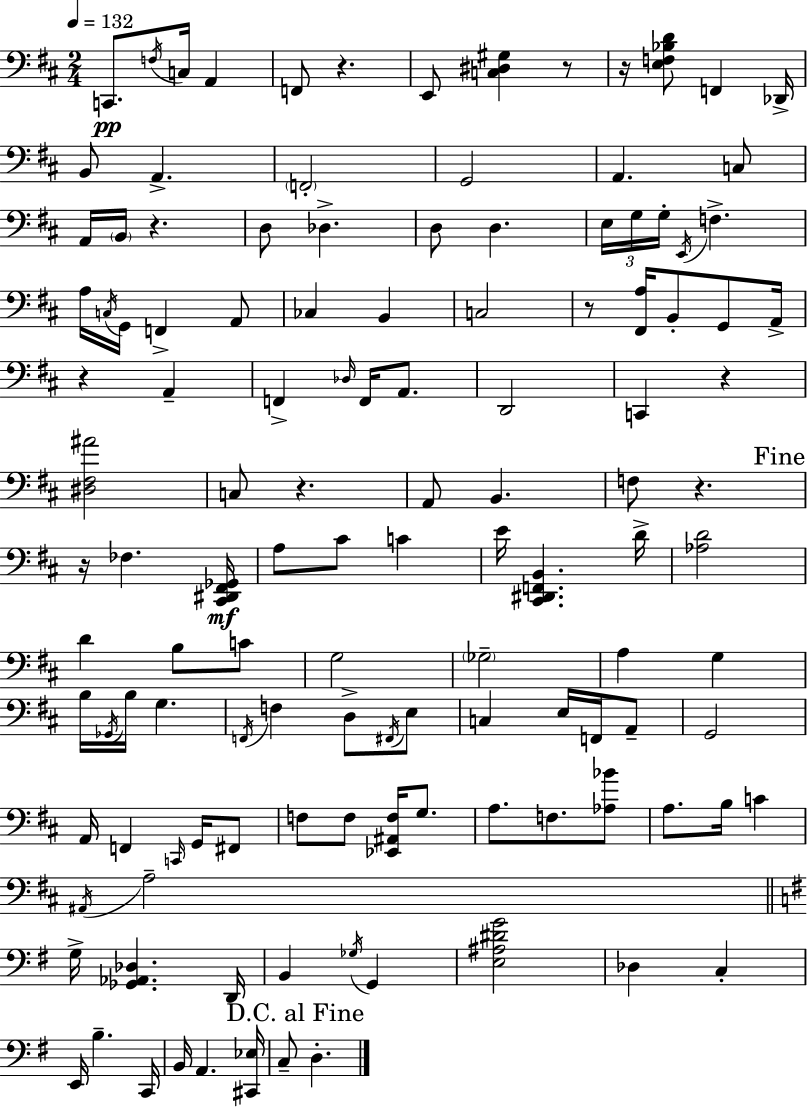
C2/e. {F3/s} C3/s A2/q F2/e R/q. E2/e [C3,D#3,G#3]/q R/e R/s [E3,F3,Bb3,D4]/e F2/q Db2/s B2/e A2/q. F2/h G2/h A2/q. C3/e A2/s B2/s R/q. D3/e Db3/q. D3/e D3/q. 3(E3/s G3/s G3/s) {E2/s} F3/q. A3/s {C3/s} G2/s F2/q A2/e Cb3/q B2/q C3/h R/e [F#2,A3]/s B2/e G2/e A2/s R/q A2/q F2/q {Db3/s} F2/s A2/e. D2/h C2/q R/q [D#3,F#3,A#4]/h C3/e R/q. A2/e B2/q. F3/e R/q. R/s Fb3/q. [C#2,D#2,F#2,Gb2]/s A3/e C#4/e C4/q E4/s [C#2,D#2,F2,B2]/q. D4/s [Ab3,D4]/h D4/q B3/e C4/e G3/h Gb3/h A3/q G3/q B3/s {Gb2/s} B3/s G3/q. {F2/s} F3/q D3/e {F#2/s} E3/e C3/q E3/s F2/s A2/e G2/h A2/s F2/q {C2/s} G2/s F#2/e F3/e F3/e [Eb2,A#2,F3]/s G3/e. A3/e. F3/e. [Ab3,Bb4]/e A3/e. B3/s C4/q {A#2/s} A3/h G3/s [Gb2,Ab2,Db3]/q. D2/s B2/q {Gb3/s} G2/q [E3,A#3,D#4,G4]/h Db3/q C3/q E2/s B3/q. C2/s B2/s A2/q. [C#2,Eb3]/s C3/e D3/q.